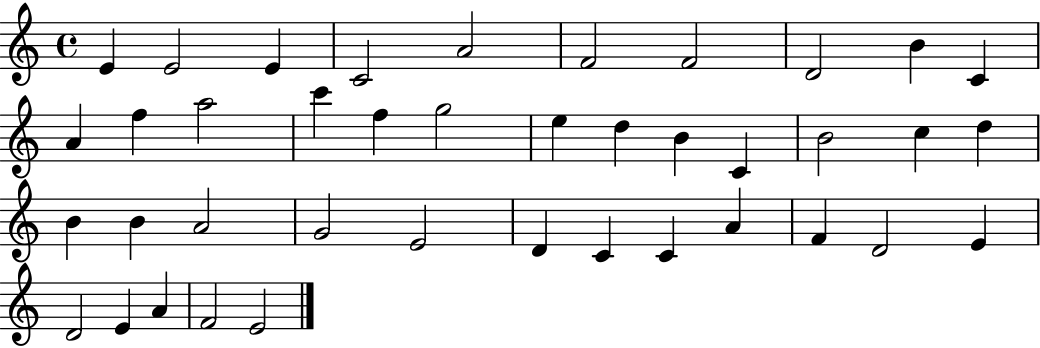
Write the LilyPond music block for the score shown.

{
  \clef treble
  \time 4/4
  \defaultTimeSignature
  \key c \major
  e'4 e'2 e'4 | c'2 a'2 | f'2 f'2 | d'2 b'4 c'4 | \break a'4 f''4 a''2 | c'''4 f''4 g''2 | e''4 d''4 b'4 c'4 | b'2 c''4 d''4 | \break b'4 b'4 a'2 | g'2 e'2 | d'4 c'4 c'4 a'4 | f'4 d'2 e'4 | \break d'2 e'4 a'4 | f'2 e'2 | \bar "|."
}